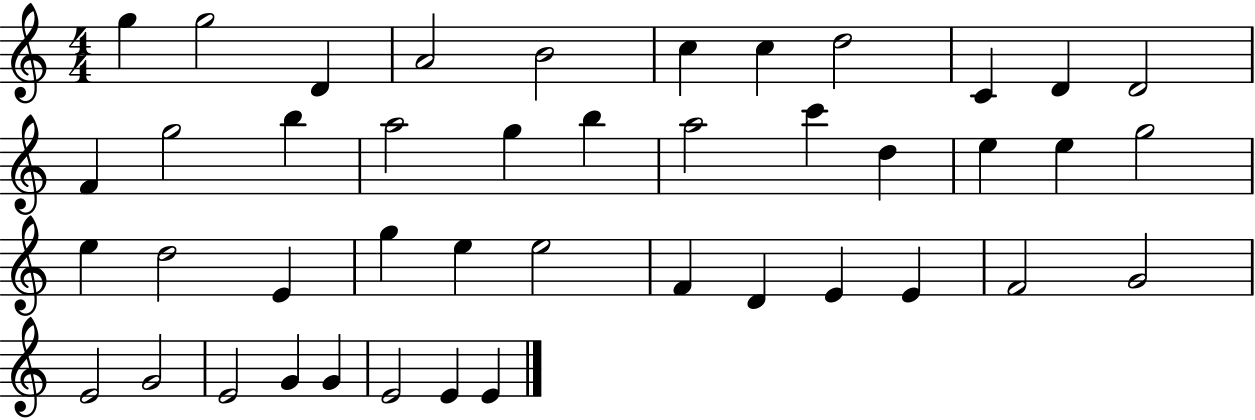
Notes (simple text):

G5/q G5/h D4/q A4/h B4/h C5/q C5/q D5/h C4/q D4/q D4/h F4/q G5/h B5/q A5/h G5/q B5/q A5/h C6/q D5/q E5/q E5/q G5/h E5/q D5/h E4/q G5/q E5/q E5/h F4/q D4/q E4/q E4/q F4/h G4/h E4/h G4/h E4/h G4/q G4/q E4/h E4/q E4/q